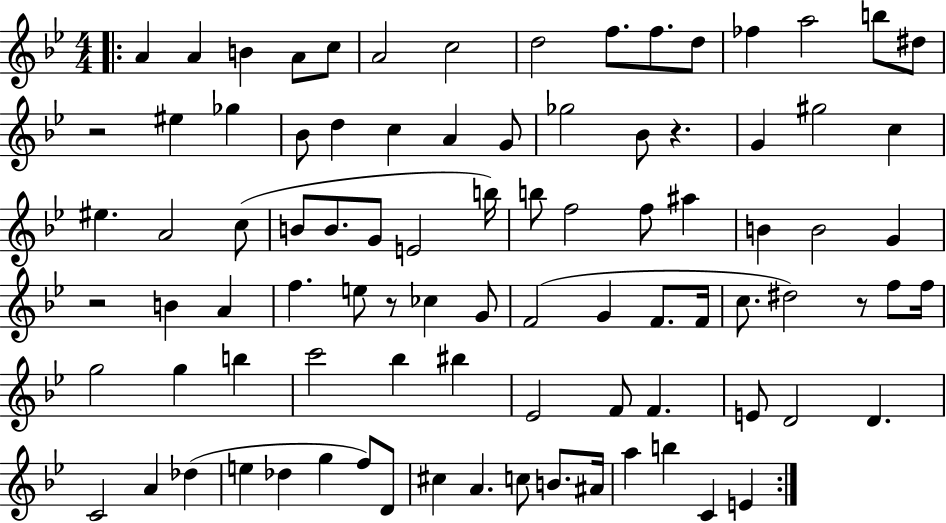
A4/q A4/q B4/q A4/e C5/e A4/h C5/h D5/h F5/e. F5/e. D5/e Fb5/q A5/h B5/e D#5/e R/h E#5/q Gb5/q Bb4/e D5/q C5/q A4/q G4/e Gb5/h Bb4/e R/q. G4/q G#5/h C5/q E#5/q. A4/h C5/e B4/e B4/e. G4/e E4/h B5/s B5/e F5/h F5/e A#5/q B4/q B4/h G4/q R/h B4/q A4/q F5/q. E5/e R/e Cb5/q G4/e F4/h G4/q F4/e. F4/s C5/e. D#5/h R/e F5/e F5/s G5/h G5/q B5/q C6/h Bb5/q B#5/q Eb4/h F4/e F4/q. E4/e D4/h D4/q. C4/h A4/q Db5/q E5/q Db5/q G5/q F5/e D4/e C#5/q A4/q. C5/e B4/e. A#4/s A5/q B5/q C4/q E4/q